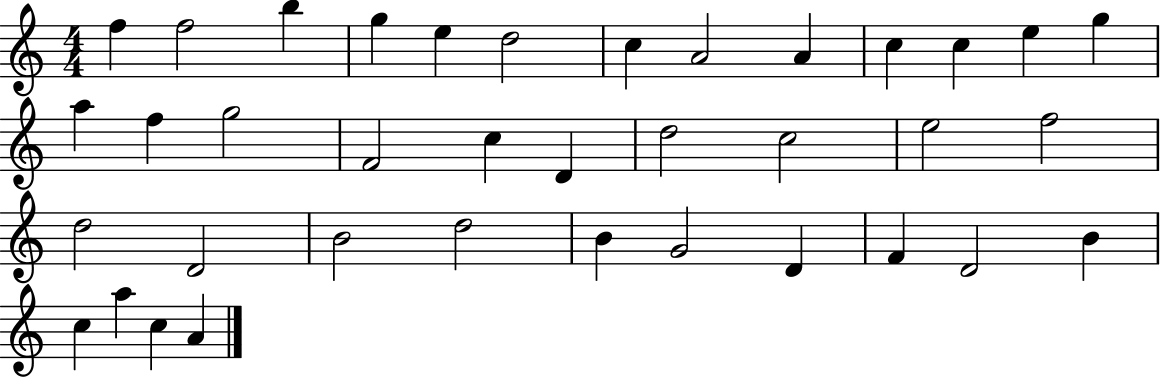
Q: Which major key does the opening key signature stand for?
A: C major